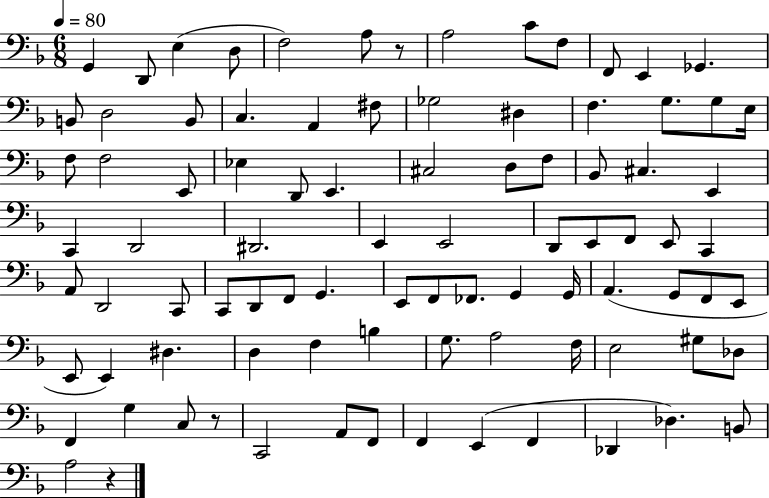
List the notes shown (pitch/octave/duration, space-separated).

G2/q D2/e E3/q D3/e F3/h A3/e R/e A3/h C4/e F3/e F2/e E2/q Gb2/q. B2/e D3/h B2/e C3/q. A2/q F#3/e Gb3/h D#3/q F3/q. G3/e. G3/e E3/s F3/e F3/h E2/e Eb3/q D2/e E2/q. C#3/h D3/e F3/e Bb2/e C#3/q. E2/q C2/q D2/h D#2/h. E2/q E2/h D2/e E2/e F2/e E2/e C2/q A2/e D2/h C2/e C2/e D2/e F2/e G2/q. E2/e F2/e Fb2/e. G2/q G2/s A2/q. G2/e F2/e E2/e E2/e E2/q D#3/q. D3/q F3/q B3/q G3/e. A3/h F3/s E3/h G#3/e Db3/e F2/q G3/q C3/e R/e C2/h A2/e F2/e F2/q E2/q F2/q Db2/q Db3/q. B2/e A3/h R/q